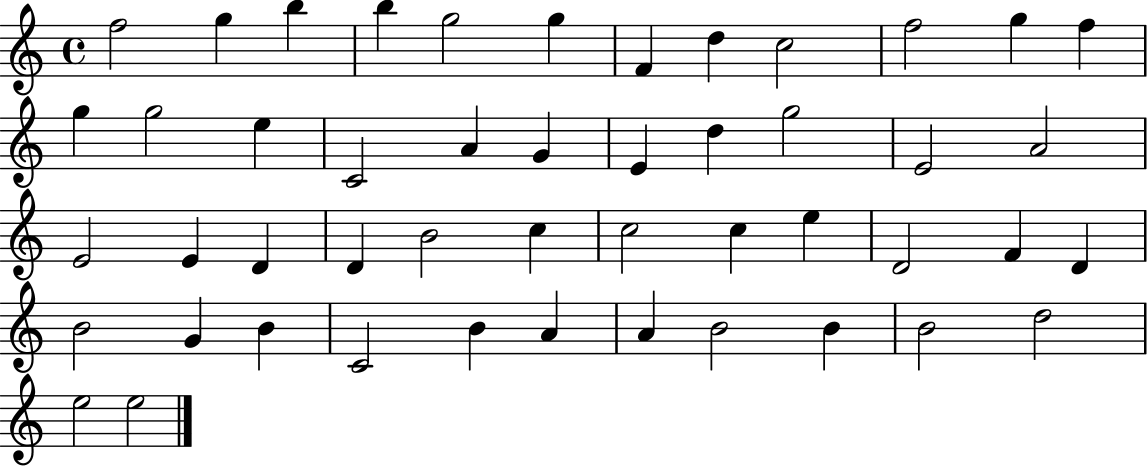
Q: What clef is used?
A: treble